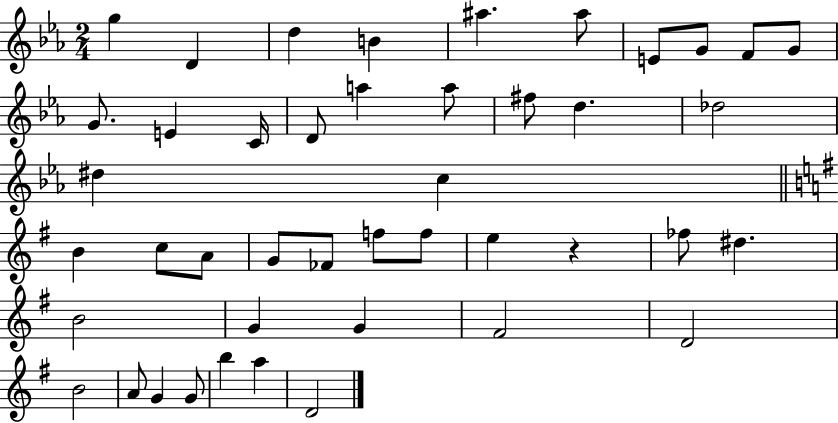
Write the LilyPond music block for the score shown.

{
  \clef treble
  \numericTimeSignature
  \time 2/4
  \key ees \major
  g''4 d'4 | d''4 b'4 | ais''4. ais''8 | e'8 g'8 f'8 g'8 | \break g'8. e'4 c'16 | d'8 a''4 a''8 | fis''8 d''4. | des''2 | \break dis''4 c''4 | \bar "||" \break \key e \minor b'4 c''8 a'8 | g'8 fes'8 f''8 f''8 | e''4 r4 | fes''8 dis''4. | \break b'2 | g'4 g'4 | fis'2 | d'2 | \break b'2 | a'8 g'4 g'8 | b''4 a''4 | d'2 | \break \bar "|."
}